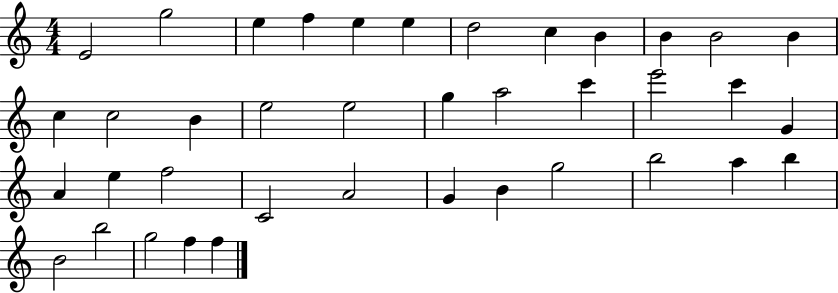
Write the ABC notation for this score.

X:1
T:
M:4/4
L:1/8
K:C
E4 g4 | e2 f2 e2 e2 | d4 c2 B2 | B2 B4 B2 |
c2 c4 B2 | e4 e4 | g2 a4 c'2 | e'4 c'2 G2 |
A2 e2 f4 | C4 A4 | G2 B2 g4 | b4 a2 b2 |
B4 b4 | g4 f2 f2 |]